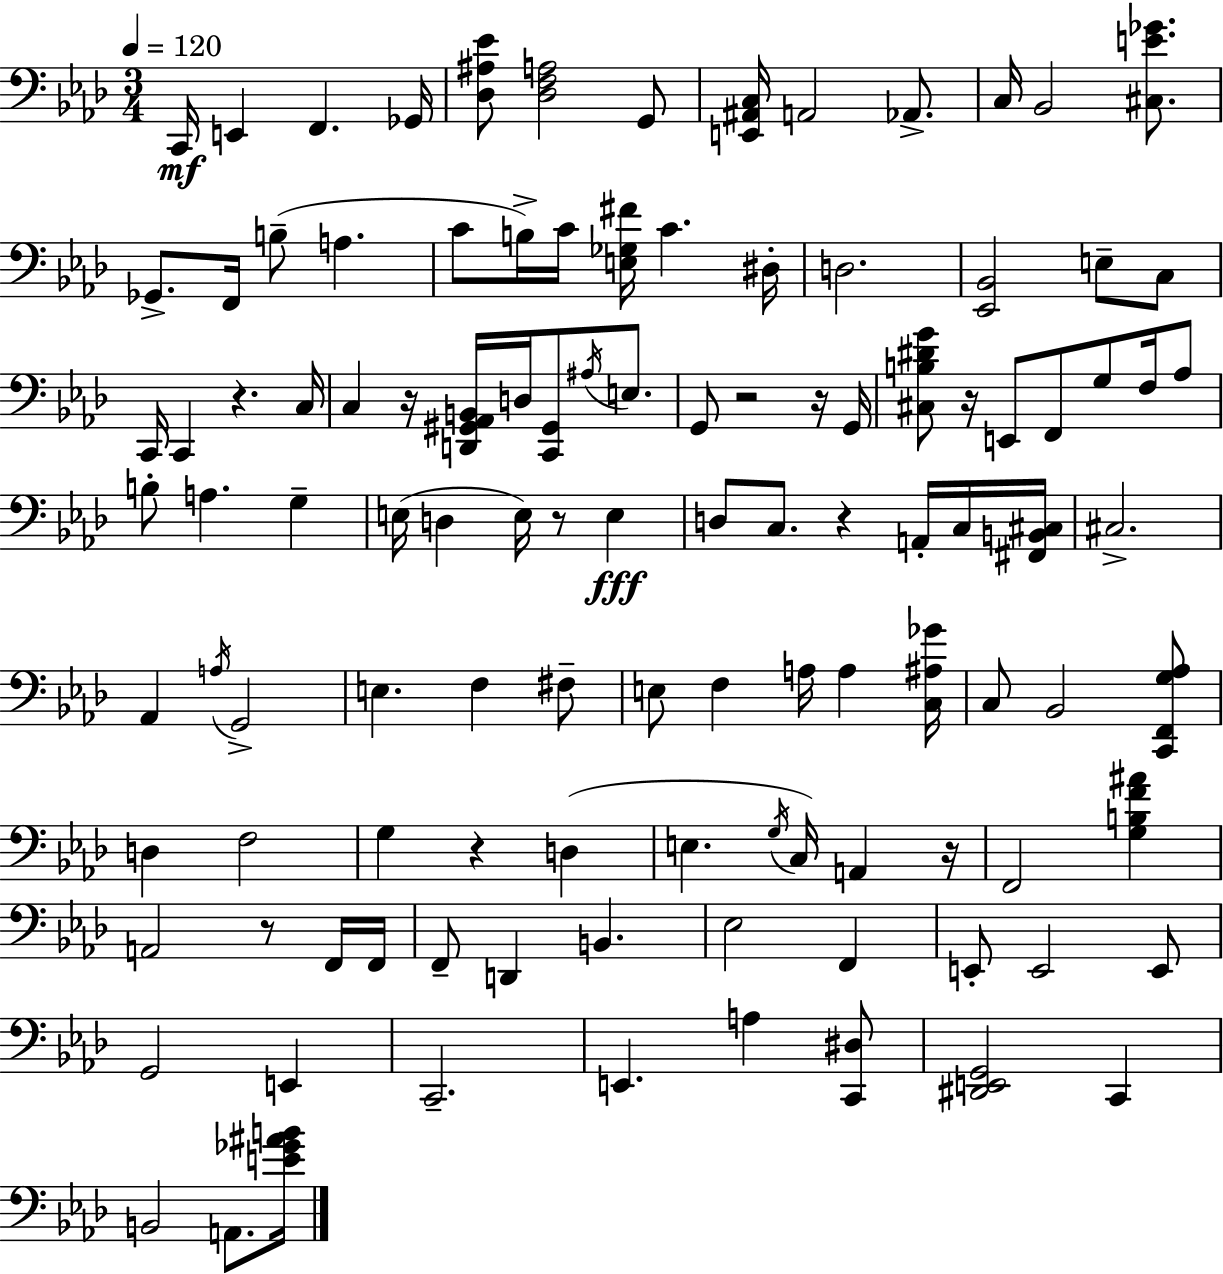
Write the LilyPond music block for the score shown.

{
  \clef bass
  \numericTimeSignature
  \time 3/4
  \key f \minor
  \tempo 4 = 120
  c,16\mf e,4 f,4. ges,16 | <des ais ees'>8 <des f a>2 g,8 | <e, ais, c>16 a,2 aes,8.-> | c16 bes,2 <cis e' ges'>8. | \break ges,8.-> f,16 b8--( a4. | c'8 b16->) c'16 <e ges fis'>16 c'4. dis16-. | d2. | <ees, bes,>2 e8-- c8 | \break c,16 c,4 r4. c16 | c4 r16 <d, gis, aes, b,>16 d16 <c, gis,>8 \acciaccatura { ais16 } e8. | g,8 r2 r16 g,16 | <cis b dis' g'>8 r16 e,8 f,8 g8 f16 aes8 | \break b8-. a4. g4-- | e16( d4 e16) r8 e4\fff | d8 c8. r4 a,16-. c16 <fis, b, cis>16 | cis2.-> | \break aes,4 \acciaccatura { a16 } g,2-> | e4. f4 fis8-- | e8 f4 a16 a4 <c ais ges'>16 | c8 bes,2 <c, f, g aes>8 | \break d4 f2 | g4 r4 d4( | e4. \acciaccatura { g16 }) c16 a,4 r16 | f,2 <g b f' ais'>4 | \break a,2 r8 f,16 f,16 | f,8-- d,4 b,4. | ees2 f,4 | e,8-. e,2 e,8 | \break g,2 e,4 | c,2.-- | e,4. a4 <c, dis>8 | <dis, e, g,>2 c,4 | \break b,2 a,8. <e' ges' ais' b'>16 | \bar "|."
}